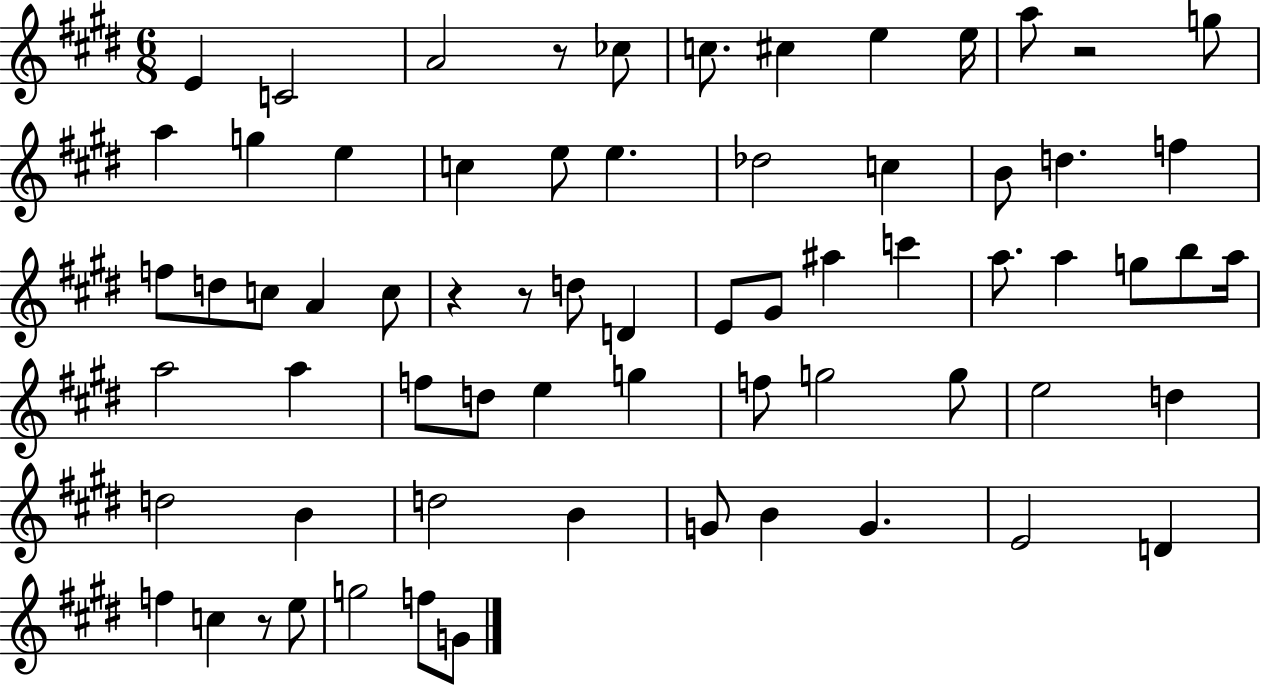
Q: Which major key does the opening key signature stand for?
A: E major